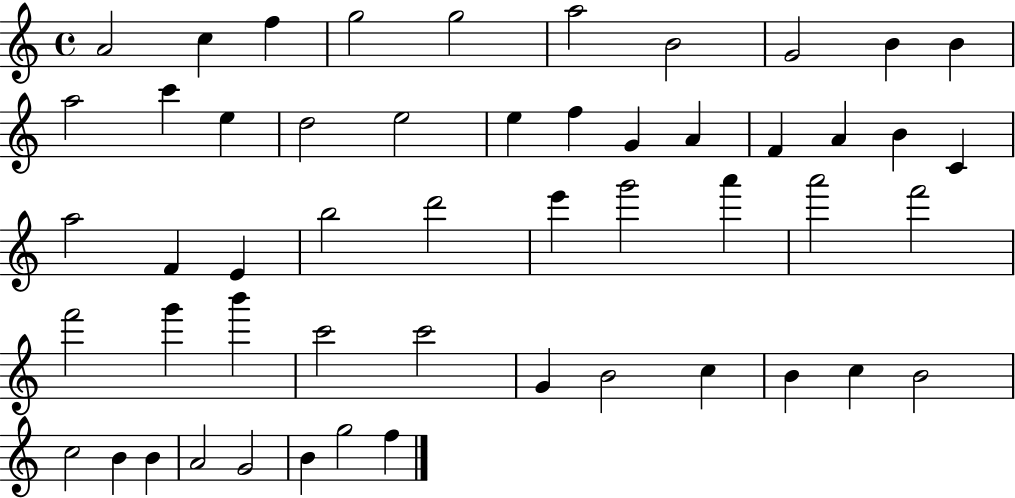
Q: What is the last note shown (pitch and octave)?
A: F5